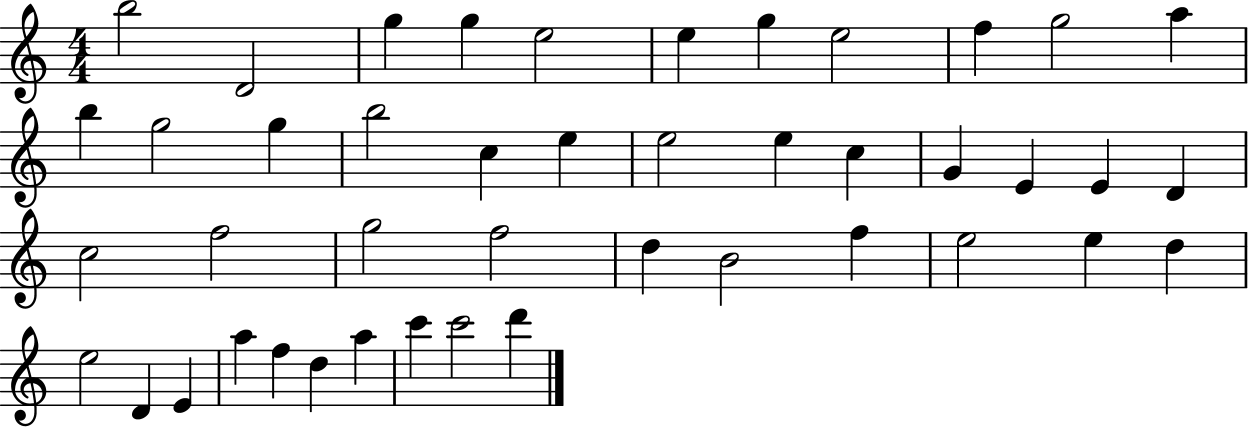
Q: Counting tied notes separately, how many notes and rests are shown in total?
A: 44